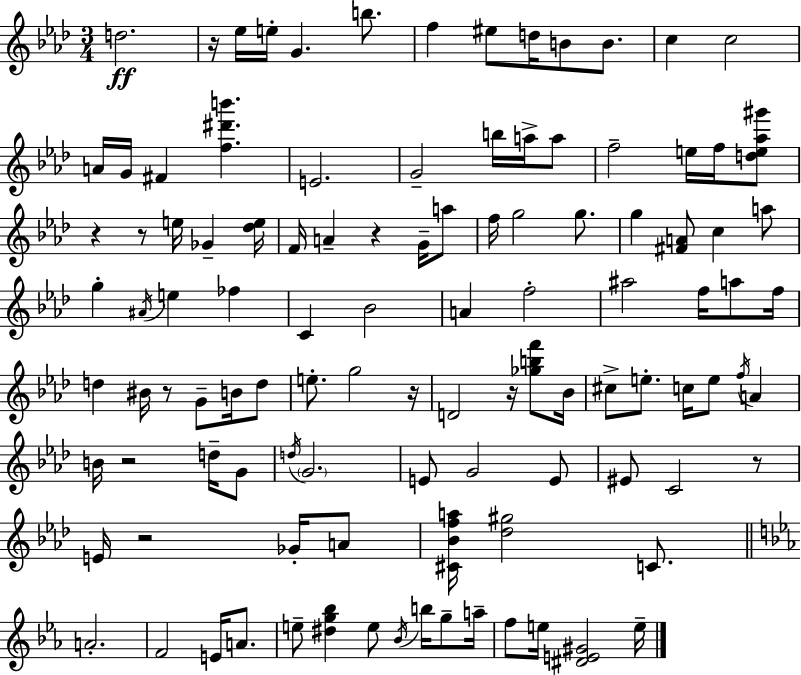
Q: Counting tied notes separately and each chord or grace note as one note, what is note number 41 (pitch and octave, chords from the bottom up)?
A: A#4